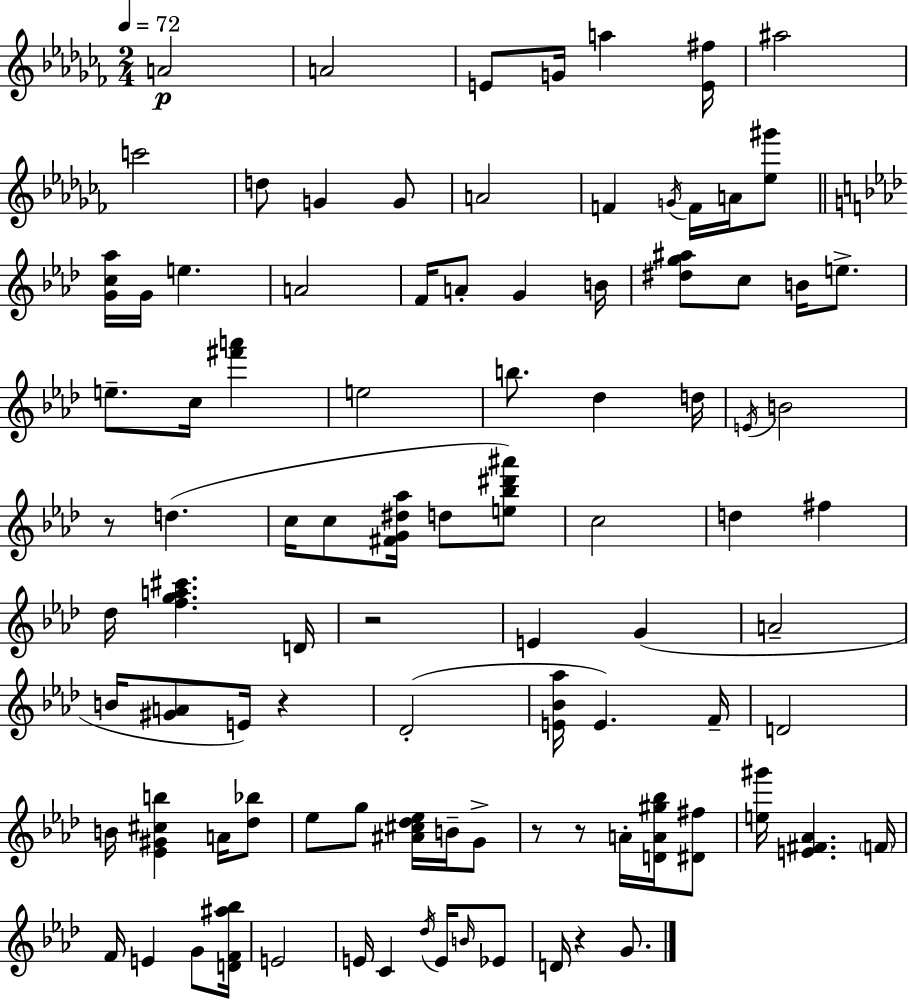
{
  \clef treble
  \numericTimeSignature
  \time 2/4
  \key aes \minor
  \tempo 4 = 72
  a'2\p | a'2 | e'8 g'16 a''4 <e' fis''>16 | ais''2 | \break c'''2 | d''8 g'4 g'8 | a'2 | f'4 \acciaccatura { g'16 } f'16 a'16 <ees'' gis'''>8 | \break \bar "||" \break \key aes \major <g' c'' aes''>16 g'16 e''4. | a'2 | f'16 a'8-. g'4 b'16 | <dis'' g'' ais''>8 c''8 b'16 e''8.-> | \break e''8.-- c''16 <fis''' a'''>4 | e''2 | b''8. des''4 d''16 | \acciaccatura { e'16 } b'2 | \break r8 d''4.( | c''16 c''8 <fis' g' dis'' aes''>16 d''8 <e'' bes'' dis''' ais'''>8) | c''2 | d''4 fis''4 | \break des''16 <f'' g'' a'' cis'''>4. d'16 | r2 | e'4 g'4( | a'2-- | \break b'16 <gis' a'>8 e'16) r4 | des'2-.( | <e' bes' aes''>16 e'4.) f'16-- | d'2 | \break b'16 <ees' gis' cis'' b''>4 a'16 <des'' bes''>8 | ees''8 g''8 <ais' cis'' des'' ees''>16 b'16-- g'8-> | r8 r8 a'16-. <d' a' gis'' bes''>16 <dis' fis''>8 | <e'' gis'''>16 <e' fis' aes'>4. \parenthesize f'16 | \break f'16 e'4 g'8 <d' f' ais'' bes''>16 | e'2 | e'16 c'4 \acciaccatura { des''16 } e'16 \grace { b'16 } ees'8 | d'16 r4 g'8. | \break \bar "|."
}